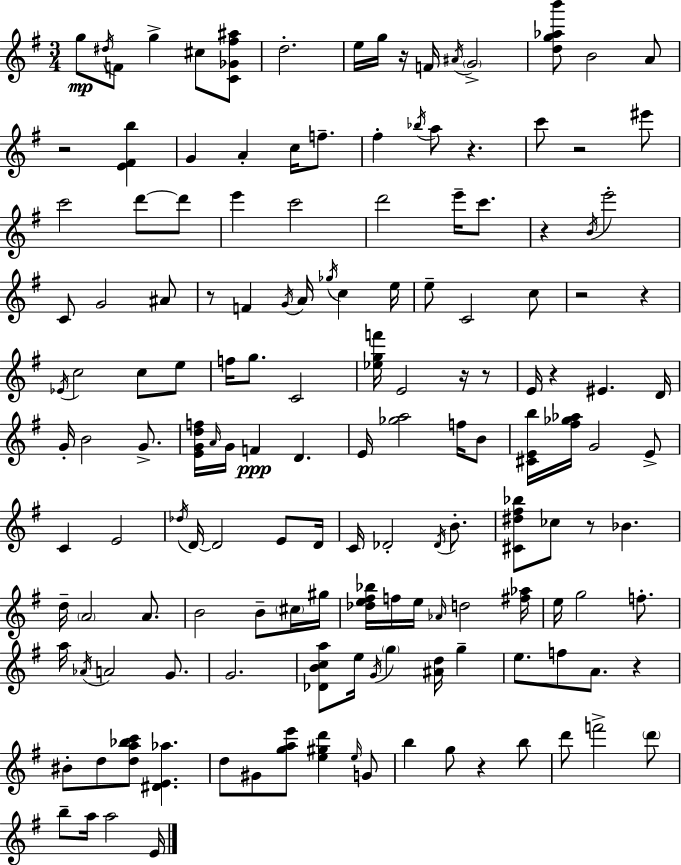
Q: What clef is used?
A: treble